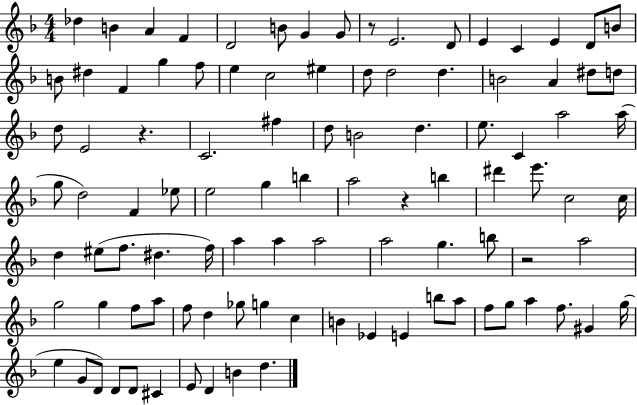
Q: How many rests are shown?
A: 4